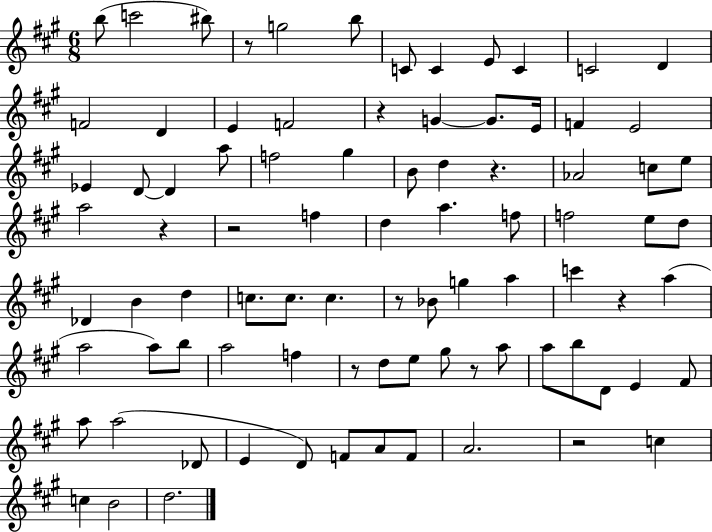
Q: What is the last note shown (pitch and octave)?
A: D5